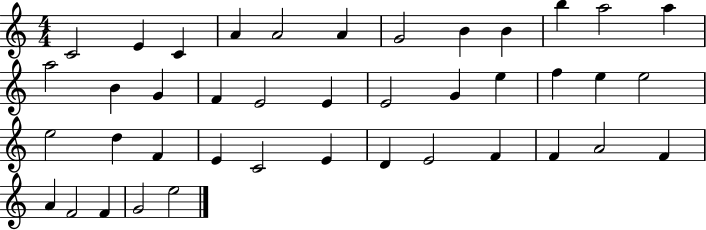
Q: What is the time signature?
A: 4/4